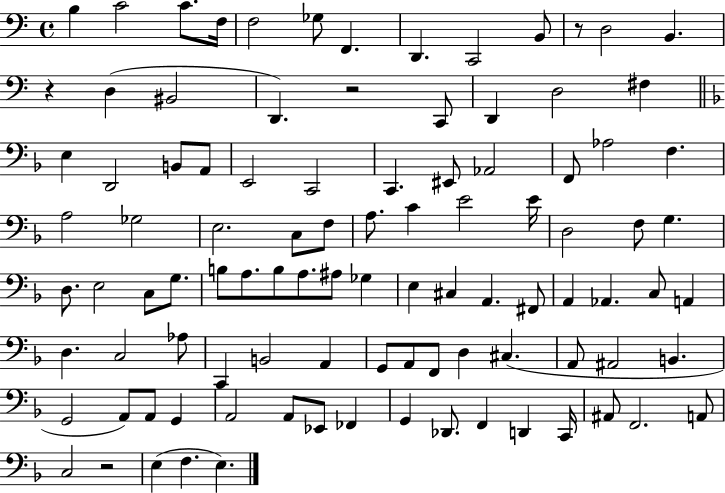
X:1
T:
M:C
L:1/8
K:C clef=bass
B,2 C4 C3/2 F,/2 | F,4 _G, F,,3 | D,,3 C,,4 B,, | z D,4 B,,3 |
z2 (D,2 ^B,,4 | D,,3) z4 C,, | D,,2 D,4 ^F,2 ||
K:F clef=bass
E,2 D,,4 =B,, A,, | E,,4 C,,4 | C,,3 ^E,, _A,,4 | F,, _A,4 F,3 |
A,4 _G,4 | E,6 C, F, | A,3/2 C2 E4 E/2 | D,4 F, G,3 |
D,3/2 E,4 C, G,3/2 | =B, A,3/2 =B, A,3/2 ^A, _G,2 | E,2 ^C,2 A,,3 ^F,, | A,,2 _A,,3 C, =A,,2 |
D,3 C,4 _A, | C,,2 =B,,4 A,,2 | G,, A,, F,, D,2 (^C,3 | A,, ^A,,4 =B,,3 |
G,,4 A,,) A,, G,,2 | A,,4 A,, _E,, _F,,2 | G,,2 _D,,3/2 F,,2 =D,,2 C,,/2 | ^A,, F,,6 =A,, |
C,4 z4 | (E,2 F,3 E,3) |]